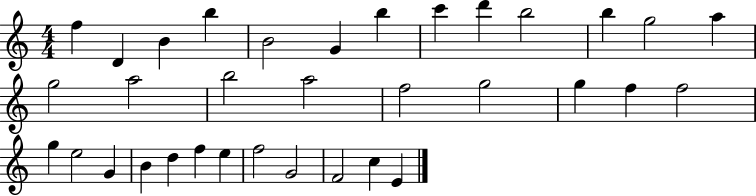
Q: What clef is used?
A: treble